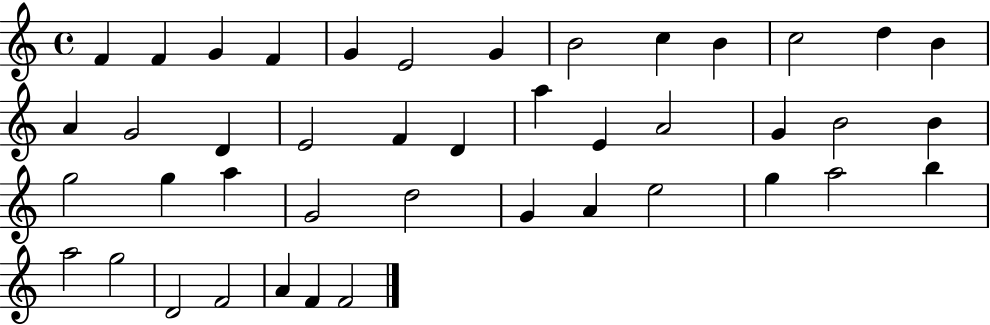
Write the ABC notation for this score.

X:1
T:
M:C
L:1/8
K:C
F2 F2 G2 F2 | G2 E4 G2 | B4 c2 B2 | c4 d2 B2 |
A2 G4 D2 | E4 F2 D2 | a2 E2 A4 | G2 B4 B2 |
g4 g2 a2 | G4 d4 | G2 A2 e4 | g2 a4 b2 |
a4 g4 | D4 F4 | A2 F2 F4 |]